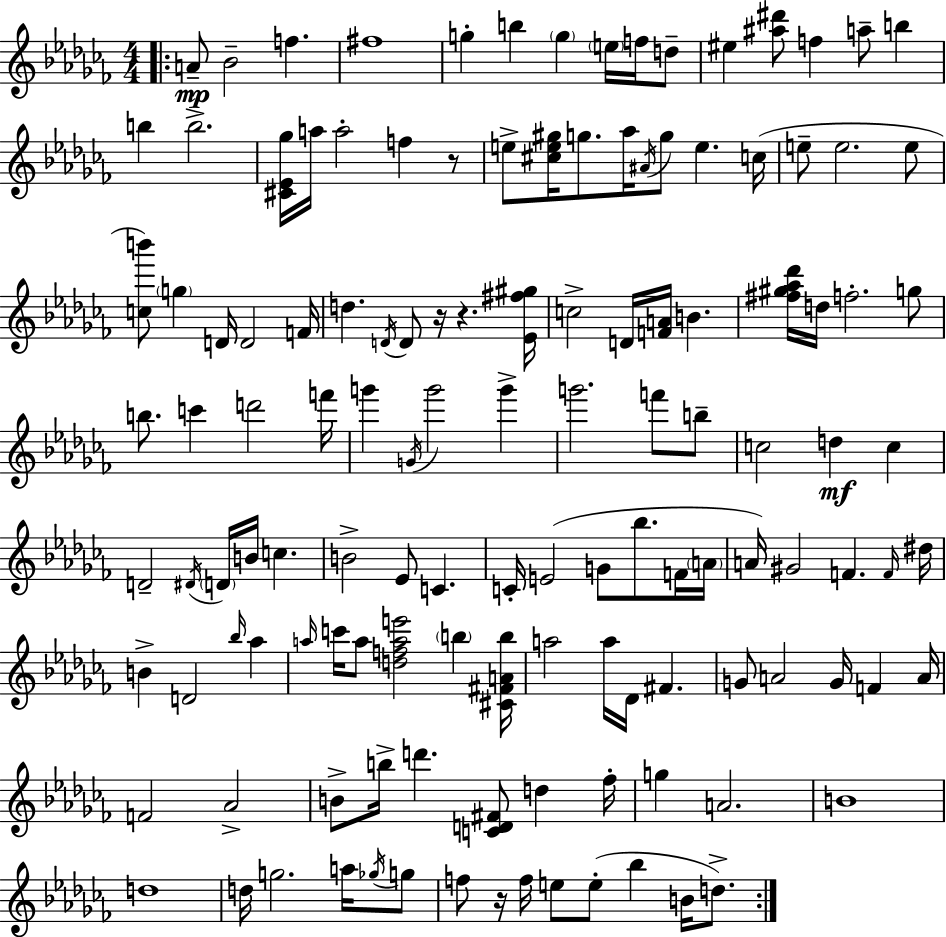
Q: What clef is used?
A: treble